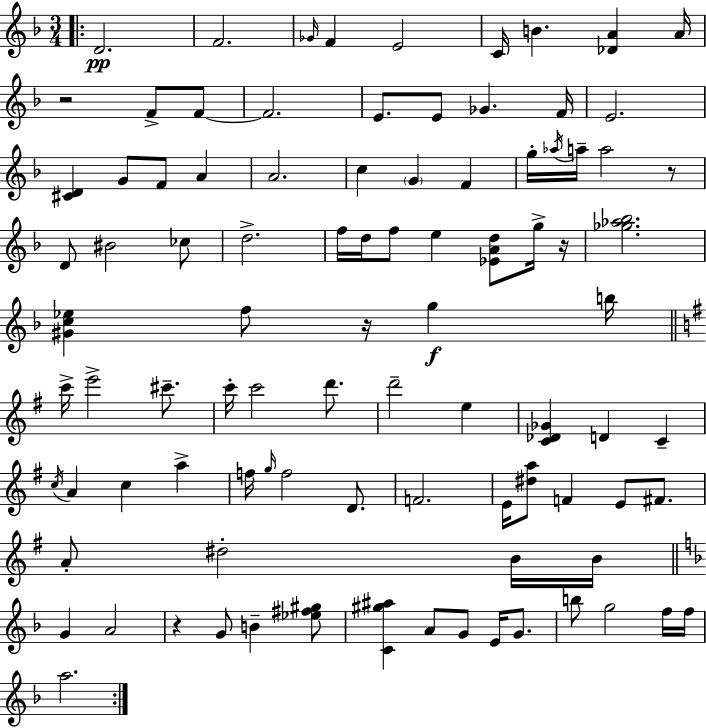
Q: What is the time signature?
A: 3/4